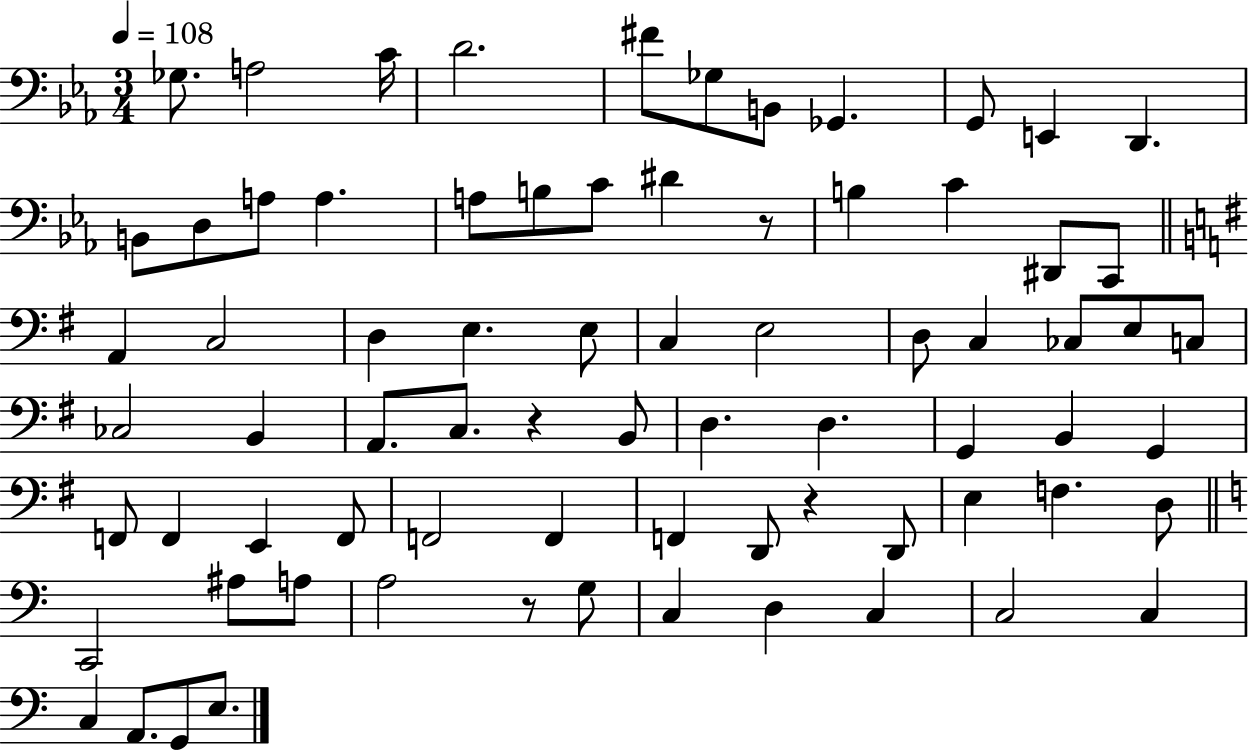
Gb3/e. A3/h C4/s D4/h. F#4/e Gb3/e B2/e Gb2/q. G2/e E2/q D2/q. B2/e D3/e A3/e A3/q. A3/e B3/e C4/e D#4/q R/e B3/q C4/q D#2/e C2/e A2/q C3/h D3/q E3/q. E3/e C3/q E3/h D3/e C3/q Cb3/e E3/e C3/e Cb3/h B2/q A2/e. C3/e. R/q B2/e D3/q. D3/q. G2/q B2/q G2/q F2/e F2/q E2/q F2/e F2/h F2/q F2/q D2/e R/q D2/e E3/q F3/q. D3/e C2/h A#3/e A3/e A3/h R/e G3/e C3/q D3/q C3/q C3/h C3/q C3/q A2/e. G2/e E3/e.